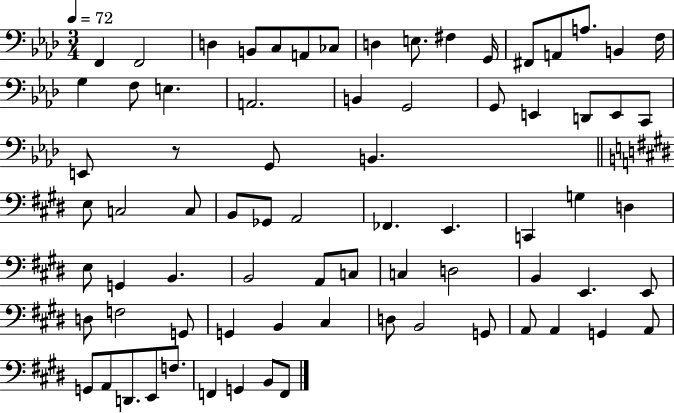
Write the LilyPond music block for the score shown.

{
  \clef bass
  \numericTimeSignature
  \time 3/4
  \key aes \major
  \tempo 4 = 72
  f,4 f,2 | d4 b,8 c8 a,8 ces8 | d4 e8. fis4 g,16 | fis,8 a,8 a8. b,4 f16 | \break g4 f8 e4. | a,2. | b,4 g,2 | g,8 e,4 d,8 e,8 c,8 | \break e,8 r8 g,8 b,4. | \bar "||" \break \key e \major e8 c2 c8 | b,8 ges,8 a,2 | fes,4. e,4. | c,4 g4 d4 | \break e8 g,4 b,4. | b,2 a,8 c8 | c4 d2 | b,4 e,4. e,8 | \break d8 f2 g,8 | g,4 b,4 cis4 | d8 b,2 g,8 | a,8 a,4 g,4 a,8 | \break g,8 a,8 d,8. e,8 f8. | f,4 g,4 b,8 f,8 | \bar "|."
}